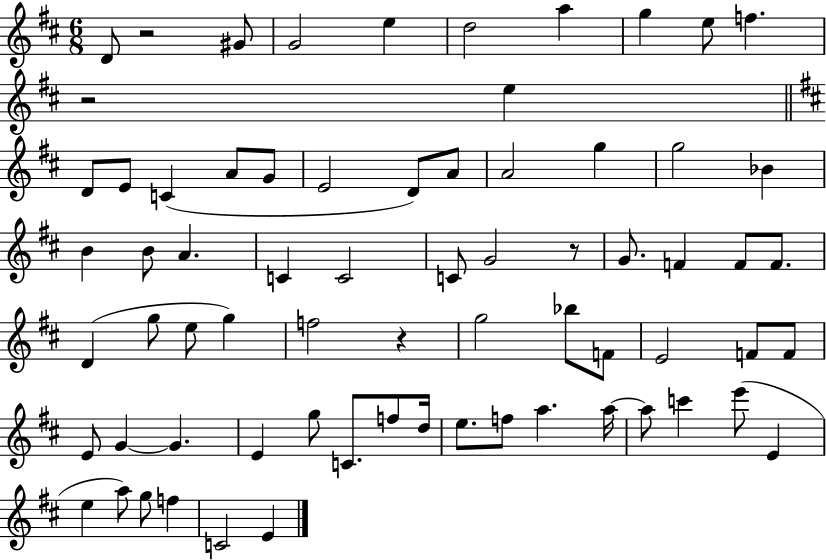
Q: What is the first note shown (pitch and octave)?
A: D4